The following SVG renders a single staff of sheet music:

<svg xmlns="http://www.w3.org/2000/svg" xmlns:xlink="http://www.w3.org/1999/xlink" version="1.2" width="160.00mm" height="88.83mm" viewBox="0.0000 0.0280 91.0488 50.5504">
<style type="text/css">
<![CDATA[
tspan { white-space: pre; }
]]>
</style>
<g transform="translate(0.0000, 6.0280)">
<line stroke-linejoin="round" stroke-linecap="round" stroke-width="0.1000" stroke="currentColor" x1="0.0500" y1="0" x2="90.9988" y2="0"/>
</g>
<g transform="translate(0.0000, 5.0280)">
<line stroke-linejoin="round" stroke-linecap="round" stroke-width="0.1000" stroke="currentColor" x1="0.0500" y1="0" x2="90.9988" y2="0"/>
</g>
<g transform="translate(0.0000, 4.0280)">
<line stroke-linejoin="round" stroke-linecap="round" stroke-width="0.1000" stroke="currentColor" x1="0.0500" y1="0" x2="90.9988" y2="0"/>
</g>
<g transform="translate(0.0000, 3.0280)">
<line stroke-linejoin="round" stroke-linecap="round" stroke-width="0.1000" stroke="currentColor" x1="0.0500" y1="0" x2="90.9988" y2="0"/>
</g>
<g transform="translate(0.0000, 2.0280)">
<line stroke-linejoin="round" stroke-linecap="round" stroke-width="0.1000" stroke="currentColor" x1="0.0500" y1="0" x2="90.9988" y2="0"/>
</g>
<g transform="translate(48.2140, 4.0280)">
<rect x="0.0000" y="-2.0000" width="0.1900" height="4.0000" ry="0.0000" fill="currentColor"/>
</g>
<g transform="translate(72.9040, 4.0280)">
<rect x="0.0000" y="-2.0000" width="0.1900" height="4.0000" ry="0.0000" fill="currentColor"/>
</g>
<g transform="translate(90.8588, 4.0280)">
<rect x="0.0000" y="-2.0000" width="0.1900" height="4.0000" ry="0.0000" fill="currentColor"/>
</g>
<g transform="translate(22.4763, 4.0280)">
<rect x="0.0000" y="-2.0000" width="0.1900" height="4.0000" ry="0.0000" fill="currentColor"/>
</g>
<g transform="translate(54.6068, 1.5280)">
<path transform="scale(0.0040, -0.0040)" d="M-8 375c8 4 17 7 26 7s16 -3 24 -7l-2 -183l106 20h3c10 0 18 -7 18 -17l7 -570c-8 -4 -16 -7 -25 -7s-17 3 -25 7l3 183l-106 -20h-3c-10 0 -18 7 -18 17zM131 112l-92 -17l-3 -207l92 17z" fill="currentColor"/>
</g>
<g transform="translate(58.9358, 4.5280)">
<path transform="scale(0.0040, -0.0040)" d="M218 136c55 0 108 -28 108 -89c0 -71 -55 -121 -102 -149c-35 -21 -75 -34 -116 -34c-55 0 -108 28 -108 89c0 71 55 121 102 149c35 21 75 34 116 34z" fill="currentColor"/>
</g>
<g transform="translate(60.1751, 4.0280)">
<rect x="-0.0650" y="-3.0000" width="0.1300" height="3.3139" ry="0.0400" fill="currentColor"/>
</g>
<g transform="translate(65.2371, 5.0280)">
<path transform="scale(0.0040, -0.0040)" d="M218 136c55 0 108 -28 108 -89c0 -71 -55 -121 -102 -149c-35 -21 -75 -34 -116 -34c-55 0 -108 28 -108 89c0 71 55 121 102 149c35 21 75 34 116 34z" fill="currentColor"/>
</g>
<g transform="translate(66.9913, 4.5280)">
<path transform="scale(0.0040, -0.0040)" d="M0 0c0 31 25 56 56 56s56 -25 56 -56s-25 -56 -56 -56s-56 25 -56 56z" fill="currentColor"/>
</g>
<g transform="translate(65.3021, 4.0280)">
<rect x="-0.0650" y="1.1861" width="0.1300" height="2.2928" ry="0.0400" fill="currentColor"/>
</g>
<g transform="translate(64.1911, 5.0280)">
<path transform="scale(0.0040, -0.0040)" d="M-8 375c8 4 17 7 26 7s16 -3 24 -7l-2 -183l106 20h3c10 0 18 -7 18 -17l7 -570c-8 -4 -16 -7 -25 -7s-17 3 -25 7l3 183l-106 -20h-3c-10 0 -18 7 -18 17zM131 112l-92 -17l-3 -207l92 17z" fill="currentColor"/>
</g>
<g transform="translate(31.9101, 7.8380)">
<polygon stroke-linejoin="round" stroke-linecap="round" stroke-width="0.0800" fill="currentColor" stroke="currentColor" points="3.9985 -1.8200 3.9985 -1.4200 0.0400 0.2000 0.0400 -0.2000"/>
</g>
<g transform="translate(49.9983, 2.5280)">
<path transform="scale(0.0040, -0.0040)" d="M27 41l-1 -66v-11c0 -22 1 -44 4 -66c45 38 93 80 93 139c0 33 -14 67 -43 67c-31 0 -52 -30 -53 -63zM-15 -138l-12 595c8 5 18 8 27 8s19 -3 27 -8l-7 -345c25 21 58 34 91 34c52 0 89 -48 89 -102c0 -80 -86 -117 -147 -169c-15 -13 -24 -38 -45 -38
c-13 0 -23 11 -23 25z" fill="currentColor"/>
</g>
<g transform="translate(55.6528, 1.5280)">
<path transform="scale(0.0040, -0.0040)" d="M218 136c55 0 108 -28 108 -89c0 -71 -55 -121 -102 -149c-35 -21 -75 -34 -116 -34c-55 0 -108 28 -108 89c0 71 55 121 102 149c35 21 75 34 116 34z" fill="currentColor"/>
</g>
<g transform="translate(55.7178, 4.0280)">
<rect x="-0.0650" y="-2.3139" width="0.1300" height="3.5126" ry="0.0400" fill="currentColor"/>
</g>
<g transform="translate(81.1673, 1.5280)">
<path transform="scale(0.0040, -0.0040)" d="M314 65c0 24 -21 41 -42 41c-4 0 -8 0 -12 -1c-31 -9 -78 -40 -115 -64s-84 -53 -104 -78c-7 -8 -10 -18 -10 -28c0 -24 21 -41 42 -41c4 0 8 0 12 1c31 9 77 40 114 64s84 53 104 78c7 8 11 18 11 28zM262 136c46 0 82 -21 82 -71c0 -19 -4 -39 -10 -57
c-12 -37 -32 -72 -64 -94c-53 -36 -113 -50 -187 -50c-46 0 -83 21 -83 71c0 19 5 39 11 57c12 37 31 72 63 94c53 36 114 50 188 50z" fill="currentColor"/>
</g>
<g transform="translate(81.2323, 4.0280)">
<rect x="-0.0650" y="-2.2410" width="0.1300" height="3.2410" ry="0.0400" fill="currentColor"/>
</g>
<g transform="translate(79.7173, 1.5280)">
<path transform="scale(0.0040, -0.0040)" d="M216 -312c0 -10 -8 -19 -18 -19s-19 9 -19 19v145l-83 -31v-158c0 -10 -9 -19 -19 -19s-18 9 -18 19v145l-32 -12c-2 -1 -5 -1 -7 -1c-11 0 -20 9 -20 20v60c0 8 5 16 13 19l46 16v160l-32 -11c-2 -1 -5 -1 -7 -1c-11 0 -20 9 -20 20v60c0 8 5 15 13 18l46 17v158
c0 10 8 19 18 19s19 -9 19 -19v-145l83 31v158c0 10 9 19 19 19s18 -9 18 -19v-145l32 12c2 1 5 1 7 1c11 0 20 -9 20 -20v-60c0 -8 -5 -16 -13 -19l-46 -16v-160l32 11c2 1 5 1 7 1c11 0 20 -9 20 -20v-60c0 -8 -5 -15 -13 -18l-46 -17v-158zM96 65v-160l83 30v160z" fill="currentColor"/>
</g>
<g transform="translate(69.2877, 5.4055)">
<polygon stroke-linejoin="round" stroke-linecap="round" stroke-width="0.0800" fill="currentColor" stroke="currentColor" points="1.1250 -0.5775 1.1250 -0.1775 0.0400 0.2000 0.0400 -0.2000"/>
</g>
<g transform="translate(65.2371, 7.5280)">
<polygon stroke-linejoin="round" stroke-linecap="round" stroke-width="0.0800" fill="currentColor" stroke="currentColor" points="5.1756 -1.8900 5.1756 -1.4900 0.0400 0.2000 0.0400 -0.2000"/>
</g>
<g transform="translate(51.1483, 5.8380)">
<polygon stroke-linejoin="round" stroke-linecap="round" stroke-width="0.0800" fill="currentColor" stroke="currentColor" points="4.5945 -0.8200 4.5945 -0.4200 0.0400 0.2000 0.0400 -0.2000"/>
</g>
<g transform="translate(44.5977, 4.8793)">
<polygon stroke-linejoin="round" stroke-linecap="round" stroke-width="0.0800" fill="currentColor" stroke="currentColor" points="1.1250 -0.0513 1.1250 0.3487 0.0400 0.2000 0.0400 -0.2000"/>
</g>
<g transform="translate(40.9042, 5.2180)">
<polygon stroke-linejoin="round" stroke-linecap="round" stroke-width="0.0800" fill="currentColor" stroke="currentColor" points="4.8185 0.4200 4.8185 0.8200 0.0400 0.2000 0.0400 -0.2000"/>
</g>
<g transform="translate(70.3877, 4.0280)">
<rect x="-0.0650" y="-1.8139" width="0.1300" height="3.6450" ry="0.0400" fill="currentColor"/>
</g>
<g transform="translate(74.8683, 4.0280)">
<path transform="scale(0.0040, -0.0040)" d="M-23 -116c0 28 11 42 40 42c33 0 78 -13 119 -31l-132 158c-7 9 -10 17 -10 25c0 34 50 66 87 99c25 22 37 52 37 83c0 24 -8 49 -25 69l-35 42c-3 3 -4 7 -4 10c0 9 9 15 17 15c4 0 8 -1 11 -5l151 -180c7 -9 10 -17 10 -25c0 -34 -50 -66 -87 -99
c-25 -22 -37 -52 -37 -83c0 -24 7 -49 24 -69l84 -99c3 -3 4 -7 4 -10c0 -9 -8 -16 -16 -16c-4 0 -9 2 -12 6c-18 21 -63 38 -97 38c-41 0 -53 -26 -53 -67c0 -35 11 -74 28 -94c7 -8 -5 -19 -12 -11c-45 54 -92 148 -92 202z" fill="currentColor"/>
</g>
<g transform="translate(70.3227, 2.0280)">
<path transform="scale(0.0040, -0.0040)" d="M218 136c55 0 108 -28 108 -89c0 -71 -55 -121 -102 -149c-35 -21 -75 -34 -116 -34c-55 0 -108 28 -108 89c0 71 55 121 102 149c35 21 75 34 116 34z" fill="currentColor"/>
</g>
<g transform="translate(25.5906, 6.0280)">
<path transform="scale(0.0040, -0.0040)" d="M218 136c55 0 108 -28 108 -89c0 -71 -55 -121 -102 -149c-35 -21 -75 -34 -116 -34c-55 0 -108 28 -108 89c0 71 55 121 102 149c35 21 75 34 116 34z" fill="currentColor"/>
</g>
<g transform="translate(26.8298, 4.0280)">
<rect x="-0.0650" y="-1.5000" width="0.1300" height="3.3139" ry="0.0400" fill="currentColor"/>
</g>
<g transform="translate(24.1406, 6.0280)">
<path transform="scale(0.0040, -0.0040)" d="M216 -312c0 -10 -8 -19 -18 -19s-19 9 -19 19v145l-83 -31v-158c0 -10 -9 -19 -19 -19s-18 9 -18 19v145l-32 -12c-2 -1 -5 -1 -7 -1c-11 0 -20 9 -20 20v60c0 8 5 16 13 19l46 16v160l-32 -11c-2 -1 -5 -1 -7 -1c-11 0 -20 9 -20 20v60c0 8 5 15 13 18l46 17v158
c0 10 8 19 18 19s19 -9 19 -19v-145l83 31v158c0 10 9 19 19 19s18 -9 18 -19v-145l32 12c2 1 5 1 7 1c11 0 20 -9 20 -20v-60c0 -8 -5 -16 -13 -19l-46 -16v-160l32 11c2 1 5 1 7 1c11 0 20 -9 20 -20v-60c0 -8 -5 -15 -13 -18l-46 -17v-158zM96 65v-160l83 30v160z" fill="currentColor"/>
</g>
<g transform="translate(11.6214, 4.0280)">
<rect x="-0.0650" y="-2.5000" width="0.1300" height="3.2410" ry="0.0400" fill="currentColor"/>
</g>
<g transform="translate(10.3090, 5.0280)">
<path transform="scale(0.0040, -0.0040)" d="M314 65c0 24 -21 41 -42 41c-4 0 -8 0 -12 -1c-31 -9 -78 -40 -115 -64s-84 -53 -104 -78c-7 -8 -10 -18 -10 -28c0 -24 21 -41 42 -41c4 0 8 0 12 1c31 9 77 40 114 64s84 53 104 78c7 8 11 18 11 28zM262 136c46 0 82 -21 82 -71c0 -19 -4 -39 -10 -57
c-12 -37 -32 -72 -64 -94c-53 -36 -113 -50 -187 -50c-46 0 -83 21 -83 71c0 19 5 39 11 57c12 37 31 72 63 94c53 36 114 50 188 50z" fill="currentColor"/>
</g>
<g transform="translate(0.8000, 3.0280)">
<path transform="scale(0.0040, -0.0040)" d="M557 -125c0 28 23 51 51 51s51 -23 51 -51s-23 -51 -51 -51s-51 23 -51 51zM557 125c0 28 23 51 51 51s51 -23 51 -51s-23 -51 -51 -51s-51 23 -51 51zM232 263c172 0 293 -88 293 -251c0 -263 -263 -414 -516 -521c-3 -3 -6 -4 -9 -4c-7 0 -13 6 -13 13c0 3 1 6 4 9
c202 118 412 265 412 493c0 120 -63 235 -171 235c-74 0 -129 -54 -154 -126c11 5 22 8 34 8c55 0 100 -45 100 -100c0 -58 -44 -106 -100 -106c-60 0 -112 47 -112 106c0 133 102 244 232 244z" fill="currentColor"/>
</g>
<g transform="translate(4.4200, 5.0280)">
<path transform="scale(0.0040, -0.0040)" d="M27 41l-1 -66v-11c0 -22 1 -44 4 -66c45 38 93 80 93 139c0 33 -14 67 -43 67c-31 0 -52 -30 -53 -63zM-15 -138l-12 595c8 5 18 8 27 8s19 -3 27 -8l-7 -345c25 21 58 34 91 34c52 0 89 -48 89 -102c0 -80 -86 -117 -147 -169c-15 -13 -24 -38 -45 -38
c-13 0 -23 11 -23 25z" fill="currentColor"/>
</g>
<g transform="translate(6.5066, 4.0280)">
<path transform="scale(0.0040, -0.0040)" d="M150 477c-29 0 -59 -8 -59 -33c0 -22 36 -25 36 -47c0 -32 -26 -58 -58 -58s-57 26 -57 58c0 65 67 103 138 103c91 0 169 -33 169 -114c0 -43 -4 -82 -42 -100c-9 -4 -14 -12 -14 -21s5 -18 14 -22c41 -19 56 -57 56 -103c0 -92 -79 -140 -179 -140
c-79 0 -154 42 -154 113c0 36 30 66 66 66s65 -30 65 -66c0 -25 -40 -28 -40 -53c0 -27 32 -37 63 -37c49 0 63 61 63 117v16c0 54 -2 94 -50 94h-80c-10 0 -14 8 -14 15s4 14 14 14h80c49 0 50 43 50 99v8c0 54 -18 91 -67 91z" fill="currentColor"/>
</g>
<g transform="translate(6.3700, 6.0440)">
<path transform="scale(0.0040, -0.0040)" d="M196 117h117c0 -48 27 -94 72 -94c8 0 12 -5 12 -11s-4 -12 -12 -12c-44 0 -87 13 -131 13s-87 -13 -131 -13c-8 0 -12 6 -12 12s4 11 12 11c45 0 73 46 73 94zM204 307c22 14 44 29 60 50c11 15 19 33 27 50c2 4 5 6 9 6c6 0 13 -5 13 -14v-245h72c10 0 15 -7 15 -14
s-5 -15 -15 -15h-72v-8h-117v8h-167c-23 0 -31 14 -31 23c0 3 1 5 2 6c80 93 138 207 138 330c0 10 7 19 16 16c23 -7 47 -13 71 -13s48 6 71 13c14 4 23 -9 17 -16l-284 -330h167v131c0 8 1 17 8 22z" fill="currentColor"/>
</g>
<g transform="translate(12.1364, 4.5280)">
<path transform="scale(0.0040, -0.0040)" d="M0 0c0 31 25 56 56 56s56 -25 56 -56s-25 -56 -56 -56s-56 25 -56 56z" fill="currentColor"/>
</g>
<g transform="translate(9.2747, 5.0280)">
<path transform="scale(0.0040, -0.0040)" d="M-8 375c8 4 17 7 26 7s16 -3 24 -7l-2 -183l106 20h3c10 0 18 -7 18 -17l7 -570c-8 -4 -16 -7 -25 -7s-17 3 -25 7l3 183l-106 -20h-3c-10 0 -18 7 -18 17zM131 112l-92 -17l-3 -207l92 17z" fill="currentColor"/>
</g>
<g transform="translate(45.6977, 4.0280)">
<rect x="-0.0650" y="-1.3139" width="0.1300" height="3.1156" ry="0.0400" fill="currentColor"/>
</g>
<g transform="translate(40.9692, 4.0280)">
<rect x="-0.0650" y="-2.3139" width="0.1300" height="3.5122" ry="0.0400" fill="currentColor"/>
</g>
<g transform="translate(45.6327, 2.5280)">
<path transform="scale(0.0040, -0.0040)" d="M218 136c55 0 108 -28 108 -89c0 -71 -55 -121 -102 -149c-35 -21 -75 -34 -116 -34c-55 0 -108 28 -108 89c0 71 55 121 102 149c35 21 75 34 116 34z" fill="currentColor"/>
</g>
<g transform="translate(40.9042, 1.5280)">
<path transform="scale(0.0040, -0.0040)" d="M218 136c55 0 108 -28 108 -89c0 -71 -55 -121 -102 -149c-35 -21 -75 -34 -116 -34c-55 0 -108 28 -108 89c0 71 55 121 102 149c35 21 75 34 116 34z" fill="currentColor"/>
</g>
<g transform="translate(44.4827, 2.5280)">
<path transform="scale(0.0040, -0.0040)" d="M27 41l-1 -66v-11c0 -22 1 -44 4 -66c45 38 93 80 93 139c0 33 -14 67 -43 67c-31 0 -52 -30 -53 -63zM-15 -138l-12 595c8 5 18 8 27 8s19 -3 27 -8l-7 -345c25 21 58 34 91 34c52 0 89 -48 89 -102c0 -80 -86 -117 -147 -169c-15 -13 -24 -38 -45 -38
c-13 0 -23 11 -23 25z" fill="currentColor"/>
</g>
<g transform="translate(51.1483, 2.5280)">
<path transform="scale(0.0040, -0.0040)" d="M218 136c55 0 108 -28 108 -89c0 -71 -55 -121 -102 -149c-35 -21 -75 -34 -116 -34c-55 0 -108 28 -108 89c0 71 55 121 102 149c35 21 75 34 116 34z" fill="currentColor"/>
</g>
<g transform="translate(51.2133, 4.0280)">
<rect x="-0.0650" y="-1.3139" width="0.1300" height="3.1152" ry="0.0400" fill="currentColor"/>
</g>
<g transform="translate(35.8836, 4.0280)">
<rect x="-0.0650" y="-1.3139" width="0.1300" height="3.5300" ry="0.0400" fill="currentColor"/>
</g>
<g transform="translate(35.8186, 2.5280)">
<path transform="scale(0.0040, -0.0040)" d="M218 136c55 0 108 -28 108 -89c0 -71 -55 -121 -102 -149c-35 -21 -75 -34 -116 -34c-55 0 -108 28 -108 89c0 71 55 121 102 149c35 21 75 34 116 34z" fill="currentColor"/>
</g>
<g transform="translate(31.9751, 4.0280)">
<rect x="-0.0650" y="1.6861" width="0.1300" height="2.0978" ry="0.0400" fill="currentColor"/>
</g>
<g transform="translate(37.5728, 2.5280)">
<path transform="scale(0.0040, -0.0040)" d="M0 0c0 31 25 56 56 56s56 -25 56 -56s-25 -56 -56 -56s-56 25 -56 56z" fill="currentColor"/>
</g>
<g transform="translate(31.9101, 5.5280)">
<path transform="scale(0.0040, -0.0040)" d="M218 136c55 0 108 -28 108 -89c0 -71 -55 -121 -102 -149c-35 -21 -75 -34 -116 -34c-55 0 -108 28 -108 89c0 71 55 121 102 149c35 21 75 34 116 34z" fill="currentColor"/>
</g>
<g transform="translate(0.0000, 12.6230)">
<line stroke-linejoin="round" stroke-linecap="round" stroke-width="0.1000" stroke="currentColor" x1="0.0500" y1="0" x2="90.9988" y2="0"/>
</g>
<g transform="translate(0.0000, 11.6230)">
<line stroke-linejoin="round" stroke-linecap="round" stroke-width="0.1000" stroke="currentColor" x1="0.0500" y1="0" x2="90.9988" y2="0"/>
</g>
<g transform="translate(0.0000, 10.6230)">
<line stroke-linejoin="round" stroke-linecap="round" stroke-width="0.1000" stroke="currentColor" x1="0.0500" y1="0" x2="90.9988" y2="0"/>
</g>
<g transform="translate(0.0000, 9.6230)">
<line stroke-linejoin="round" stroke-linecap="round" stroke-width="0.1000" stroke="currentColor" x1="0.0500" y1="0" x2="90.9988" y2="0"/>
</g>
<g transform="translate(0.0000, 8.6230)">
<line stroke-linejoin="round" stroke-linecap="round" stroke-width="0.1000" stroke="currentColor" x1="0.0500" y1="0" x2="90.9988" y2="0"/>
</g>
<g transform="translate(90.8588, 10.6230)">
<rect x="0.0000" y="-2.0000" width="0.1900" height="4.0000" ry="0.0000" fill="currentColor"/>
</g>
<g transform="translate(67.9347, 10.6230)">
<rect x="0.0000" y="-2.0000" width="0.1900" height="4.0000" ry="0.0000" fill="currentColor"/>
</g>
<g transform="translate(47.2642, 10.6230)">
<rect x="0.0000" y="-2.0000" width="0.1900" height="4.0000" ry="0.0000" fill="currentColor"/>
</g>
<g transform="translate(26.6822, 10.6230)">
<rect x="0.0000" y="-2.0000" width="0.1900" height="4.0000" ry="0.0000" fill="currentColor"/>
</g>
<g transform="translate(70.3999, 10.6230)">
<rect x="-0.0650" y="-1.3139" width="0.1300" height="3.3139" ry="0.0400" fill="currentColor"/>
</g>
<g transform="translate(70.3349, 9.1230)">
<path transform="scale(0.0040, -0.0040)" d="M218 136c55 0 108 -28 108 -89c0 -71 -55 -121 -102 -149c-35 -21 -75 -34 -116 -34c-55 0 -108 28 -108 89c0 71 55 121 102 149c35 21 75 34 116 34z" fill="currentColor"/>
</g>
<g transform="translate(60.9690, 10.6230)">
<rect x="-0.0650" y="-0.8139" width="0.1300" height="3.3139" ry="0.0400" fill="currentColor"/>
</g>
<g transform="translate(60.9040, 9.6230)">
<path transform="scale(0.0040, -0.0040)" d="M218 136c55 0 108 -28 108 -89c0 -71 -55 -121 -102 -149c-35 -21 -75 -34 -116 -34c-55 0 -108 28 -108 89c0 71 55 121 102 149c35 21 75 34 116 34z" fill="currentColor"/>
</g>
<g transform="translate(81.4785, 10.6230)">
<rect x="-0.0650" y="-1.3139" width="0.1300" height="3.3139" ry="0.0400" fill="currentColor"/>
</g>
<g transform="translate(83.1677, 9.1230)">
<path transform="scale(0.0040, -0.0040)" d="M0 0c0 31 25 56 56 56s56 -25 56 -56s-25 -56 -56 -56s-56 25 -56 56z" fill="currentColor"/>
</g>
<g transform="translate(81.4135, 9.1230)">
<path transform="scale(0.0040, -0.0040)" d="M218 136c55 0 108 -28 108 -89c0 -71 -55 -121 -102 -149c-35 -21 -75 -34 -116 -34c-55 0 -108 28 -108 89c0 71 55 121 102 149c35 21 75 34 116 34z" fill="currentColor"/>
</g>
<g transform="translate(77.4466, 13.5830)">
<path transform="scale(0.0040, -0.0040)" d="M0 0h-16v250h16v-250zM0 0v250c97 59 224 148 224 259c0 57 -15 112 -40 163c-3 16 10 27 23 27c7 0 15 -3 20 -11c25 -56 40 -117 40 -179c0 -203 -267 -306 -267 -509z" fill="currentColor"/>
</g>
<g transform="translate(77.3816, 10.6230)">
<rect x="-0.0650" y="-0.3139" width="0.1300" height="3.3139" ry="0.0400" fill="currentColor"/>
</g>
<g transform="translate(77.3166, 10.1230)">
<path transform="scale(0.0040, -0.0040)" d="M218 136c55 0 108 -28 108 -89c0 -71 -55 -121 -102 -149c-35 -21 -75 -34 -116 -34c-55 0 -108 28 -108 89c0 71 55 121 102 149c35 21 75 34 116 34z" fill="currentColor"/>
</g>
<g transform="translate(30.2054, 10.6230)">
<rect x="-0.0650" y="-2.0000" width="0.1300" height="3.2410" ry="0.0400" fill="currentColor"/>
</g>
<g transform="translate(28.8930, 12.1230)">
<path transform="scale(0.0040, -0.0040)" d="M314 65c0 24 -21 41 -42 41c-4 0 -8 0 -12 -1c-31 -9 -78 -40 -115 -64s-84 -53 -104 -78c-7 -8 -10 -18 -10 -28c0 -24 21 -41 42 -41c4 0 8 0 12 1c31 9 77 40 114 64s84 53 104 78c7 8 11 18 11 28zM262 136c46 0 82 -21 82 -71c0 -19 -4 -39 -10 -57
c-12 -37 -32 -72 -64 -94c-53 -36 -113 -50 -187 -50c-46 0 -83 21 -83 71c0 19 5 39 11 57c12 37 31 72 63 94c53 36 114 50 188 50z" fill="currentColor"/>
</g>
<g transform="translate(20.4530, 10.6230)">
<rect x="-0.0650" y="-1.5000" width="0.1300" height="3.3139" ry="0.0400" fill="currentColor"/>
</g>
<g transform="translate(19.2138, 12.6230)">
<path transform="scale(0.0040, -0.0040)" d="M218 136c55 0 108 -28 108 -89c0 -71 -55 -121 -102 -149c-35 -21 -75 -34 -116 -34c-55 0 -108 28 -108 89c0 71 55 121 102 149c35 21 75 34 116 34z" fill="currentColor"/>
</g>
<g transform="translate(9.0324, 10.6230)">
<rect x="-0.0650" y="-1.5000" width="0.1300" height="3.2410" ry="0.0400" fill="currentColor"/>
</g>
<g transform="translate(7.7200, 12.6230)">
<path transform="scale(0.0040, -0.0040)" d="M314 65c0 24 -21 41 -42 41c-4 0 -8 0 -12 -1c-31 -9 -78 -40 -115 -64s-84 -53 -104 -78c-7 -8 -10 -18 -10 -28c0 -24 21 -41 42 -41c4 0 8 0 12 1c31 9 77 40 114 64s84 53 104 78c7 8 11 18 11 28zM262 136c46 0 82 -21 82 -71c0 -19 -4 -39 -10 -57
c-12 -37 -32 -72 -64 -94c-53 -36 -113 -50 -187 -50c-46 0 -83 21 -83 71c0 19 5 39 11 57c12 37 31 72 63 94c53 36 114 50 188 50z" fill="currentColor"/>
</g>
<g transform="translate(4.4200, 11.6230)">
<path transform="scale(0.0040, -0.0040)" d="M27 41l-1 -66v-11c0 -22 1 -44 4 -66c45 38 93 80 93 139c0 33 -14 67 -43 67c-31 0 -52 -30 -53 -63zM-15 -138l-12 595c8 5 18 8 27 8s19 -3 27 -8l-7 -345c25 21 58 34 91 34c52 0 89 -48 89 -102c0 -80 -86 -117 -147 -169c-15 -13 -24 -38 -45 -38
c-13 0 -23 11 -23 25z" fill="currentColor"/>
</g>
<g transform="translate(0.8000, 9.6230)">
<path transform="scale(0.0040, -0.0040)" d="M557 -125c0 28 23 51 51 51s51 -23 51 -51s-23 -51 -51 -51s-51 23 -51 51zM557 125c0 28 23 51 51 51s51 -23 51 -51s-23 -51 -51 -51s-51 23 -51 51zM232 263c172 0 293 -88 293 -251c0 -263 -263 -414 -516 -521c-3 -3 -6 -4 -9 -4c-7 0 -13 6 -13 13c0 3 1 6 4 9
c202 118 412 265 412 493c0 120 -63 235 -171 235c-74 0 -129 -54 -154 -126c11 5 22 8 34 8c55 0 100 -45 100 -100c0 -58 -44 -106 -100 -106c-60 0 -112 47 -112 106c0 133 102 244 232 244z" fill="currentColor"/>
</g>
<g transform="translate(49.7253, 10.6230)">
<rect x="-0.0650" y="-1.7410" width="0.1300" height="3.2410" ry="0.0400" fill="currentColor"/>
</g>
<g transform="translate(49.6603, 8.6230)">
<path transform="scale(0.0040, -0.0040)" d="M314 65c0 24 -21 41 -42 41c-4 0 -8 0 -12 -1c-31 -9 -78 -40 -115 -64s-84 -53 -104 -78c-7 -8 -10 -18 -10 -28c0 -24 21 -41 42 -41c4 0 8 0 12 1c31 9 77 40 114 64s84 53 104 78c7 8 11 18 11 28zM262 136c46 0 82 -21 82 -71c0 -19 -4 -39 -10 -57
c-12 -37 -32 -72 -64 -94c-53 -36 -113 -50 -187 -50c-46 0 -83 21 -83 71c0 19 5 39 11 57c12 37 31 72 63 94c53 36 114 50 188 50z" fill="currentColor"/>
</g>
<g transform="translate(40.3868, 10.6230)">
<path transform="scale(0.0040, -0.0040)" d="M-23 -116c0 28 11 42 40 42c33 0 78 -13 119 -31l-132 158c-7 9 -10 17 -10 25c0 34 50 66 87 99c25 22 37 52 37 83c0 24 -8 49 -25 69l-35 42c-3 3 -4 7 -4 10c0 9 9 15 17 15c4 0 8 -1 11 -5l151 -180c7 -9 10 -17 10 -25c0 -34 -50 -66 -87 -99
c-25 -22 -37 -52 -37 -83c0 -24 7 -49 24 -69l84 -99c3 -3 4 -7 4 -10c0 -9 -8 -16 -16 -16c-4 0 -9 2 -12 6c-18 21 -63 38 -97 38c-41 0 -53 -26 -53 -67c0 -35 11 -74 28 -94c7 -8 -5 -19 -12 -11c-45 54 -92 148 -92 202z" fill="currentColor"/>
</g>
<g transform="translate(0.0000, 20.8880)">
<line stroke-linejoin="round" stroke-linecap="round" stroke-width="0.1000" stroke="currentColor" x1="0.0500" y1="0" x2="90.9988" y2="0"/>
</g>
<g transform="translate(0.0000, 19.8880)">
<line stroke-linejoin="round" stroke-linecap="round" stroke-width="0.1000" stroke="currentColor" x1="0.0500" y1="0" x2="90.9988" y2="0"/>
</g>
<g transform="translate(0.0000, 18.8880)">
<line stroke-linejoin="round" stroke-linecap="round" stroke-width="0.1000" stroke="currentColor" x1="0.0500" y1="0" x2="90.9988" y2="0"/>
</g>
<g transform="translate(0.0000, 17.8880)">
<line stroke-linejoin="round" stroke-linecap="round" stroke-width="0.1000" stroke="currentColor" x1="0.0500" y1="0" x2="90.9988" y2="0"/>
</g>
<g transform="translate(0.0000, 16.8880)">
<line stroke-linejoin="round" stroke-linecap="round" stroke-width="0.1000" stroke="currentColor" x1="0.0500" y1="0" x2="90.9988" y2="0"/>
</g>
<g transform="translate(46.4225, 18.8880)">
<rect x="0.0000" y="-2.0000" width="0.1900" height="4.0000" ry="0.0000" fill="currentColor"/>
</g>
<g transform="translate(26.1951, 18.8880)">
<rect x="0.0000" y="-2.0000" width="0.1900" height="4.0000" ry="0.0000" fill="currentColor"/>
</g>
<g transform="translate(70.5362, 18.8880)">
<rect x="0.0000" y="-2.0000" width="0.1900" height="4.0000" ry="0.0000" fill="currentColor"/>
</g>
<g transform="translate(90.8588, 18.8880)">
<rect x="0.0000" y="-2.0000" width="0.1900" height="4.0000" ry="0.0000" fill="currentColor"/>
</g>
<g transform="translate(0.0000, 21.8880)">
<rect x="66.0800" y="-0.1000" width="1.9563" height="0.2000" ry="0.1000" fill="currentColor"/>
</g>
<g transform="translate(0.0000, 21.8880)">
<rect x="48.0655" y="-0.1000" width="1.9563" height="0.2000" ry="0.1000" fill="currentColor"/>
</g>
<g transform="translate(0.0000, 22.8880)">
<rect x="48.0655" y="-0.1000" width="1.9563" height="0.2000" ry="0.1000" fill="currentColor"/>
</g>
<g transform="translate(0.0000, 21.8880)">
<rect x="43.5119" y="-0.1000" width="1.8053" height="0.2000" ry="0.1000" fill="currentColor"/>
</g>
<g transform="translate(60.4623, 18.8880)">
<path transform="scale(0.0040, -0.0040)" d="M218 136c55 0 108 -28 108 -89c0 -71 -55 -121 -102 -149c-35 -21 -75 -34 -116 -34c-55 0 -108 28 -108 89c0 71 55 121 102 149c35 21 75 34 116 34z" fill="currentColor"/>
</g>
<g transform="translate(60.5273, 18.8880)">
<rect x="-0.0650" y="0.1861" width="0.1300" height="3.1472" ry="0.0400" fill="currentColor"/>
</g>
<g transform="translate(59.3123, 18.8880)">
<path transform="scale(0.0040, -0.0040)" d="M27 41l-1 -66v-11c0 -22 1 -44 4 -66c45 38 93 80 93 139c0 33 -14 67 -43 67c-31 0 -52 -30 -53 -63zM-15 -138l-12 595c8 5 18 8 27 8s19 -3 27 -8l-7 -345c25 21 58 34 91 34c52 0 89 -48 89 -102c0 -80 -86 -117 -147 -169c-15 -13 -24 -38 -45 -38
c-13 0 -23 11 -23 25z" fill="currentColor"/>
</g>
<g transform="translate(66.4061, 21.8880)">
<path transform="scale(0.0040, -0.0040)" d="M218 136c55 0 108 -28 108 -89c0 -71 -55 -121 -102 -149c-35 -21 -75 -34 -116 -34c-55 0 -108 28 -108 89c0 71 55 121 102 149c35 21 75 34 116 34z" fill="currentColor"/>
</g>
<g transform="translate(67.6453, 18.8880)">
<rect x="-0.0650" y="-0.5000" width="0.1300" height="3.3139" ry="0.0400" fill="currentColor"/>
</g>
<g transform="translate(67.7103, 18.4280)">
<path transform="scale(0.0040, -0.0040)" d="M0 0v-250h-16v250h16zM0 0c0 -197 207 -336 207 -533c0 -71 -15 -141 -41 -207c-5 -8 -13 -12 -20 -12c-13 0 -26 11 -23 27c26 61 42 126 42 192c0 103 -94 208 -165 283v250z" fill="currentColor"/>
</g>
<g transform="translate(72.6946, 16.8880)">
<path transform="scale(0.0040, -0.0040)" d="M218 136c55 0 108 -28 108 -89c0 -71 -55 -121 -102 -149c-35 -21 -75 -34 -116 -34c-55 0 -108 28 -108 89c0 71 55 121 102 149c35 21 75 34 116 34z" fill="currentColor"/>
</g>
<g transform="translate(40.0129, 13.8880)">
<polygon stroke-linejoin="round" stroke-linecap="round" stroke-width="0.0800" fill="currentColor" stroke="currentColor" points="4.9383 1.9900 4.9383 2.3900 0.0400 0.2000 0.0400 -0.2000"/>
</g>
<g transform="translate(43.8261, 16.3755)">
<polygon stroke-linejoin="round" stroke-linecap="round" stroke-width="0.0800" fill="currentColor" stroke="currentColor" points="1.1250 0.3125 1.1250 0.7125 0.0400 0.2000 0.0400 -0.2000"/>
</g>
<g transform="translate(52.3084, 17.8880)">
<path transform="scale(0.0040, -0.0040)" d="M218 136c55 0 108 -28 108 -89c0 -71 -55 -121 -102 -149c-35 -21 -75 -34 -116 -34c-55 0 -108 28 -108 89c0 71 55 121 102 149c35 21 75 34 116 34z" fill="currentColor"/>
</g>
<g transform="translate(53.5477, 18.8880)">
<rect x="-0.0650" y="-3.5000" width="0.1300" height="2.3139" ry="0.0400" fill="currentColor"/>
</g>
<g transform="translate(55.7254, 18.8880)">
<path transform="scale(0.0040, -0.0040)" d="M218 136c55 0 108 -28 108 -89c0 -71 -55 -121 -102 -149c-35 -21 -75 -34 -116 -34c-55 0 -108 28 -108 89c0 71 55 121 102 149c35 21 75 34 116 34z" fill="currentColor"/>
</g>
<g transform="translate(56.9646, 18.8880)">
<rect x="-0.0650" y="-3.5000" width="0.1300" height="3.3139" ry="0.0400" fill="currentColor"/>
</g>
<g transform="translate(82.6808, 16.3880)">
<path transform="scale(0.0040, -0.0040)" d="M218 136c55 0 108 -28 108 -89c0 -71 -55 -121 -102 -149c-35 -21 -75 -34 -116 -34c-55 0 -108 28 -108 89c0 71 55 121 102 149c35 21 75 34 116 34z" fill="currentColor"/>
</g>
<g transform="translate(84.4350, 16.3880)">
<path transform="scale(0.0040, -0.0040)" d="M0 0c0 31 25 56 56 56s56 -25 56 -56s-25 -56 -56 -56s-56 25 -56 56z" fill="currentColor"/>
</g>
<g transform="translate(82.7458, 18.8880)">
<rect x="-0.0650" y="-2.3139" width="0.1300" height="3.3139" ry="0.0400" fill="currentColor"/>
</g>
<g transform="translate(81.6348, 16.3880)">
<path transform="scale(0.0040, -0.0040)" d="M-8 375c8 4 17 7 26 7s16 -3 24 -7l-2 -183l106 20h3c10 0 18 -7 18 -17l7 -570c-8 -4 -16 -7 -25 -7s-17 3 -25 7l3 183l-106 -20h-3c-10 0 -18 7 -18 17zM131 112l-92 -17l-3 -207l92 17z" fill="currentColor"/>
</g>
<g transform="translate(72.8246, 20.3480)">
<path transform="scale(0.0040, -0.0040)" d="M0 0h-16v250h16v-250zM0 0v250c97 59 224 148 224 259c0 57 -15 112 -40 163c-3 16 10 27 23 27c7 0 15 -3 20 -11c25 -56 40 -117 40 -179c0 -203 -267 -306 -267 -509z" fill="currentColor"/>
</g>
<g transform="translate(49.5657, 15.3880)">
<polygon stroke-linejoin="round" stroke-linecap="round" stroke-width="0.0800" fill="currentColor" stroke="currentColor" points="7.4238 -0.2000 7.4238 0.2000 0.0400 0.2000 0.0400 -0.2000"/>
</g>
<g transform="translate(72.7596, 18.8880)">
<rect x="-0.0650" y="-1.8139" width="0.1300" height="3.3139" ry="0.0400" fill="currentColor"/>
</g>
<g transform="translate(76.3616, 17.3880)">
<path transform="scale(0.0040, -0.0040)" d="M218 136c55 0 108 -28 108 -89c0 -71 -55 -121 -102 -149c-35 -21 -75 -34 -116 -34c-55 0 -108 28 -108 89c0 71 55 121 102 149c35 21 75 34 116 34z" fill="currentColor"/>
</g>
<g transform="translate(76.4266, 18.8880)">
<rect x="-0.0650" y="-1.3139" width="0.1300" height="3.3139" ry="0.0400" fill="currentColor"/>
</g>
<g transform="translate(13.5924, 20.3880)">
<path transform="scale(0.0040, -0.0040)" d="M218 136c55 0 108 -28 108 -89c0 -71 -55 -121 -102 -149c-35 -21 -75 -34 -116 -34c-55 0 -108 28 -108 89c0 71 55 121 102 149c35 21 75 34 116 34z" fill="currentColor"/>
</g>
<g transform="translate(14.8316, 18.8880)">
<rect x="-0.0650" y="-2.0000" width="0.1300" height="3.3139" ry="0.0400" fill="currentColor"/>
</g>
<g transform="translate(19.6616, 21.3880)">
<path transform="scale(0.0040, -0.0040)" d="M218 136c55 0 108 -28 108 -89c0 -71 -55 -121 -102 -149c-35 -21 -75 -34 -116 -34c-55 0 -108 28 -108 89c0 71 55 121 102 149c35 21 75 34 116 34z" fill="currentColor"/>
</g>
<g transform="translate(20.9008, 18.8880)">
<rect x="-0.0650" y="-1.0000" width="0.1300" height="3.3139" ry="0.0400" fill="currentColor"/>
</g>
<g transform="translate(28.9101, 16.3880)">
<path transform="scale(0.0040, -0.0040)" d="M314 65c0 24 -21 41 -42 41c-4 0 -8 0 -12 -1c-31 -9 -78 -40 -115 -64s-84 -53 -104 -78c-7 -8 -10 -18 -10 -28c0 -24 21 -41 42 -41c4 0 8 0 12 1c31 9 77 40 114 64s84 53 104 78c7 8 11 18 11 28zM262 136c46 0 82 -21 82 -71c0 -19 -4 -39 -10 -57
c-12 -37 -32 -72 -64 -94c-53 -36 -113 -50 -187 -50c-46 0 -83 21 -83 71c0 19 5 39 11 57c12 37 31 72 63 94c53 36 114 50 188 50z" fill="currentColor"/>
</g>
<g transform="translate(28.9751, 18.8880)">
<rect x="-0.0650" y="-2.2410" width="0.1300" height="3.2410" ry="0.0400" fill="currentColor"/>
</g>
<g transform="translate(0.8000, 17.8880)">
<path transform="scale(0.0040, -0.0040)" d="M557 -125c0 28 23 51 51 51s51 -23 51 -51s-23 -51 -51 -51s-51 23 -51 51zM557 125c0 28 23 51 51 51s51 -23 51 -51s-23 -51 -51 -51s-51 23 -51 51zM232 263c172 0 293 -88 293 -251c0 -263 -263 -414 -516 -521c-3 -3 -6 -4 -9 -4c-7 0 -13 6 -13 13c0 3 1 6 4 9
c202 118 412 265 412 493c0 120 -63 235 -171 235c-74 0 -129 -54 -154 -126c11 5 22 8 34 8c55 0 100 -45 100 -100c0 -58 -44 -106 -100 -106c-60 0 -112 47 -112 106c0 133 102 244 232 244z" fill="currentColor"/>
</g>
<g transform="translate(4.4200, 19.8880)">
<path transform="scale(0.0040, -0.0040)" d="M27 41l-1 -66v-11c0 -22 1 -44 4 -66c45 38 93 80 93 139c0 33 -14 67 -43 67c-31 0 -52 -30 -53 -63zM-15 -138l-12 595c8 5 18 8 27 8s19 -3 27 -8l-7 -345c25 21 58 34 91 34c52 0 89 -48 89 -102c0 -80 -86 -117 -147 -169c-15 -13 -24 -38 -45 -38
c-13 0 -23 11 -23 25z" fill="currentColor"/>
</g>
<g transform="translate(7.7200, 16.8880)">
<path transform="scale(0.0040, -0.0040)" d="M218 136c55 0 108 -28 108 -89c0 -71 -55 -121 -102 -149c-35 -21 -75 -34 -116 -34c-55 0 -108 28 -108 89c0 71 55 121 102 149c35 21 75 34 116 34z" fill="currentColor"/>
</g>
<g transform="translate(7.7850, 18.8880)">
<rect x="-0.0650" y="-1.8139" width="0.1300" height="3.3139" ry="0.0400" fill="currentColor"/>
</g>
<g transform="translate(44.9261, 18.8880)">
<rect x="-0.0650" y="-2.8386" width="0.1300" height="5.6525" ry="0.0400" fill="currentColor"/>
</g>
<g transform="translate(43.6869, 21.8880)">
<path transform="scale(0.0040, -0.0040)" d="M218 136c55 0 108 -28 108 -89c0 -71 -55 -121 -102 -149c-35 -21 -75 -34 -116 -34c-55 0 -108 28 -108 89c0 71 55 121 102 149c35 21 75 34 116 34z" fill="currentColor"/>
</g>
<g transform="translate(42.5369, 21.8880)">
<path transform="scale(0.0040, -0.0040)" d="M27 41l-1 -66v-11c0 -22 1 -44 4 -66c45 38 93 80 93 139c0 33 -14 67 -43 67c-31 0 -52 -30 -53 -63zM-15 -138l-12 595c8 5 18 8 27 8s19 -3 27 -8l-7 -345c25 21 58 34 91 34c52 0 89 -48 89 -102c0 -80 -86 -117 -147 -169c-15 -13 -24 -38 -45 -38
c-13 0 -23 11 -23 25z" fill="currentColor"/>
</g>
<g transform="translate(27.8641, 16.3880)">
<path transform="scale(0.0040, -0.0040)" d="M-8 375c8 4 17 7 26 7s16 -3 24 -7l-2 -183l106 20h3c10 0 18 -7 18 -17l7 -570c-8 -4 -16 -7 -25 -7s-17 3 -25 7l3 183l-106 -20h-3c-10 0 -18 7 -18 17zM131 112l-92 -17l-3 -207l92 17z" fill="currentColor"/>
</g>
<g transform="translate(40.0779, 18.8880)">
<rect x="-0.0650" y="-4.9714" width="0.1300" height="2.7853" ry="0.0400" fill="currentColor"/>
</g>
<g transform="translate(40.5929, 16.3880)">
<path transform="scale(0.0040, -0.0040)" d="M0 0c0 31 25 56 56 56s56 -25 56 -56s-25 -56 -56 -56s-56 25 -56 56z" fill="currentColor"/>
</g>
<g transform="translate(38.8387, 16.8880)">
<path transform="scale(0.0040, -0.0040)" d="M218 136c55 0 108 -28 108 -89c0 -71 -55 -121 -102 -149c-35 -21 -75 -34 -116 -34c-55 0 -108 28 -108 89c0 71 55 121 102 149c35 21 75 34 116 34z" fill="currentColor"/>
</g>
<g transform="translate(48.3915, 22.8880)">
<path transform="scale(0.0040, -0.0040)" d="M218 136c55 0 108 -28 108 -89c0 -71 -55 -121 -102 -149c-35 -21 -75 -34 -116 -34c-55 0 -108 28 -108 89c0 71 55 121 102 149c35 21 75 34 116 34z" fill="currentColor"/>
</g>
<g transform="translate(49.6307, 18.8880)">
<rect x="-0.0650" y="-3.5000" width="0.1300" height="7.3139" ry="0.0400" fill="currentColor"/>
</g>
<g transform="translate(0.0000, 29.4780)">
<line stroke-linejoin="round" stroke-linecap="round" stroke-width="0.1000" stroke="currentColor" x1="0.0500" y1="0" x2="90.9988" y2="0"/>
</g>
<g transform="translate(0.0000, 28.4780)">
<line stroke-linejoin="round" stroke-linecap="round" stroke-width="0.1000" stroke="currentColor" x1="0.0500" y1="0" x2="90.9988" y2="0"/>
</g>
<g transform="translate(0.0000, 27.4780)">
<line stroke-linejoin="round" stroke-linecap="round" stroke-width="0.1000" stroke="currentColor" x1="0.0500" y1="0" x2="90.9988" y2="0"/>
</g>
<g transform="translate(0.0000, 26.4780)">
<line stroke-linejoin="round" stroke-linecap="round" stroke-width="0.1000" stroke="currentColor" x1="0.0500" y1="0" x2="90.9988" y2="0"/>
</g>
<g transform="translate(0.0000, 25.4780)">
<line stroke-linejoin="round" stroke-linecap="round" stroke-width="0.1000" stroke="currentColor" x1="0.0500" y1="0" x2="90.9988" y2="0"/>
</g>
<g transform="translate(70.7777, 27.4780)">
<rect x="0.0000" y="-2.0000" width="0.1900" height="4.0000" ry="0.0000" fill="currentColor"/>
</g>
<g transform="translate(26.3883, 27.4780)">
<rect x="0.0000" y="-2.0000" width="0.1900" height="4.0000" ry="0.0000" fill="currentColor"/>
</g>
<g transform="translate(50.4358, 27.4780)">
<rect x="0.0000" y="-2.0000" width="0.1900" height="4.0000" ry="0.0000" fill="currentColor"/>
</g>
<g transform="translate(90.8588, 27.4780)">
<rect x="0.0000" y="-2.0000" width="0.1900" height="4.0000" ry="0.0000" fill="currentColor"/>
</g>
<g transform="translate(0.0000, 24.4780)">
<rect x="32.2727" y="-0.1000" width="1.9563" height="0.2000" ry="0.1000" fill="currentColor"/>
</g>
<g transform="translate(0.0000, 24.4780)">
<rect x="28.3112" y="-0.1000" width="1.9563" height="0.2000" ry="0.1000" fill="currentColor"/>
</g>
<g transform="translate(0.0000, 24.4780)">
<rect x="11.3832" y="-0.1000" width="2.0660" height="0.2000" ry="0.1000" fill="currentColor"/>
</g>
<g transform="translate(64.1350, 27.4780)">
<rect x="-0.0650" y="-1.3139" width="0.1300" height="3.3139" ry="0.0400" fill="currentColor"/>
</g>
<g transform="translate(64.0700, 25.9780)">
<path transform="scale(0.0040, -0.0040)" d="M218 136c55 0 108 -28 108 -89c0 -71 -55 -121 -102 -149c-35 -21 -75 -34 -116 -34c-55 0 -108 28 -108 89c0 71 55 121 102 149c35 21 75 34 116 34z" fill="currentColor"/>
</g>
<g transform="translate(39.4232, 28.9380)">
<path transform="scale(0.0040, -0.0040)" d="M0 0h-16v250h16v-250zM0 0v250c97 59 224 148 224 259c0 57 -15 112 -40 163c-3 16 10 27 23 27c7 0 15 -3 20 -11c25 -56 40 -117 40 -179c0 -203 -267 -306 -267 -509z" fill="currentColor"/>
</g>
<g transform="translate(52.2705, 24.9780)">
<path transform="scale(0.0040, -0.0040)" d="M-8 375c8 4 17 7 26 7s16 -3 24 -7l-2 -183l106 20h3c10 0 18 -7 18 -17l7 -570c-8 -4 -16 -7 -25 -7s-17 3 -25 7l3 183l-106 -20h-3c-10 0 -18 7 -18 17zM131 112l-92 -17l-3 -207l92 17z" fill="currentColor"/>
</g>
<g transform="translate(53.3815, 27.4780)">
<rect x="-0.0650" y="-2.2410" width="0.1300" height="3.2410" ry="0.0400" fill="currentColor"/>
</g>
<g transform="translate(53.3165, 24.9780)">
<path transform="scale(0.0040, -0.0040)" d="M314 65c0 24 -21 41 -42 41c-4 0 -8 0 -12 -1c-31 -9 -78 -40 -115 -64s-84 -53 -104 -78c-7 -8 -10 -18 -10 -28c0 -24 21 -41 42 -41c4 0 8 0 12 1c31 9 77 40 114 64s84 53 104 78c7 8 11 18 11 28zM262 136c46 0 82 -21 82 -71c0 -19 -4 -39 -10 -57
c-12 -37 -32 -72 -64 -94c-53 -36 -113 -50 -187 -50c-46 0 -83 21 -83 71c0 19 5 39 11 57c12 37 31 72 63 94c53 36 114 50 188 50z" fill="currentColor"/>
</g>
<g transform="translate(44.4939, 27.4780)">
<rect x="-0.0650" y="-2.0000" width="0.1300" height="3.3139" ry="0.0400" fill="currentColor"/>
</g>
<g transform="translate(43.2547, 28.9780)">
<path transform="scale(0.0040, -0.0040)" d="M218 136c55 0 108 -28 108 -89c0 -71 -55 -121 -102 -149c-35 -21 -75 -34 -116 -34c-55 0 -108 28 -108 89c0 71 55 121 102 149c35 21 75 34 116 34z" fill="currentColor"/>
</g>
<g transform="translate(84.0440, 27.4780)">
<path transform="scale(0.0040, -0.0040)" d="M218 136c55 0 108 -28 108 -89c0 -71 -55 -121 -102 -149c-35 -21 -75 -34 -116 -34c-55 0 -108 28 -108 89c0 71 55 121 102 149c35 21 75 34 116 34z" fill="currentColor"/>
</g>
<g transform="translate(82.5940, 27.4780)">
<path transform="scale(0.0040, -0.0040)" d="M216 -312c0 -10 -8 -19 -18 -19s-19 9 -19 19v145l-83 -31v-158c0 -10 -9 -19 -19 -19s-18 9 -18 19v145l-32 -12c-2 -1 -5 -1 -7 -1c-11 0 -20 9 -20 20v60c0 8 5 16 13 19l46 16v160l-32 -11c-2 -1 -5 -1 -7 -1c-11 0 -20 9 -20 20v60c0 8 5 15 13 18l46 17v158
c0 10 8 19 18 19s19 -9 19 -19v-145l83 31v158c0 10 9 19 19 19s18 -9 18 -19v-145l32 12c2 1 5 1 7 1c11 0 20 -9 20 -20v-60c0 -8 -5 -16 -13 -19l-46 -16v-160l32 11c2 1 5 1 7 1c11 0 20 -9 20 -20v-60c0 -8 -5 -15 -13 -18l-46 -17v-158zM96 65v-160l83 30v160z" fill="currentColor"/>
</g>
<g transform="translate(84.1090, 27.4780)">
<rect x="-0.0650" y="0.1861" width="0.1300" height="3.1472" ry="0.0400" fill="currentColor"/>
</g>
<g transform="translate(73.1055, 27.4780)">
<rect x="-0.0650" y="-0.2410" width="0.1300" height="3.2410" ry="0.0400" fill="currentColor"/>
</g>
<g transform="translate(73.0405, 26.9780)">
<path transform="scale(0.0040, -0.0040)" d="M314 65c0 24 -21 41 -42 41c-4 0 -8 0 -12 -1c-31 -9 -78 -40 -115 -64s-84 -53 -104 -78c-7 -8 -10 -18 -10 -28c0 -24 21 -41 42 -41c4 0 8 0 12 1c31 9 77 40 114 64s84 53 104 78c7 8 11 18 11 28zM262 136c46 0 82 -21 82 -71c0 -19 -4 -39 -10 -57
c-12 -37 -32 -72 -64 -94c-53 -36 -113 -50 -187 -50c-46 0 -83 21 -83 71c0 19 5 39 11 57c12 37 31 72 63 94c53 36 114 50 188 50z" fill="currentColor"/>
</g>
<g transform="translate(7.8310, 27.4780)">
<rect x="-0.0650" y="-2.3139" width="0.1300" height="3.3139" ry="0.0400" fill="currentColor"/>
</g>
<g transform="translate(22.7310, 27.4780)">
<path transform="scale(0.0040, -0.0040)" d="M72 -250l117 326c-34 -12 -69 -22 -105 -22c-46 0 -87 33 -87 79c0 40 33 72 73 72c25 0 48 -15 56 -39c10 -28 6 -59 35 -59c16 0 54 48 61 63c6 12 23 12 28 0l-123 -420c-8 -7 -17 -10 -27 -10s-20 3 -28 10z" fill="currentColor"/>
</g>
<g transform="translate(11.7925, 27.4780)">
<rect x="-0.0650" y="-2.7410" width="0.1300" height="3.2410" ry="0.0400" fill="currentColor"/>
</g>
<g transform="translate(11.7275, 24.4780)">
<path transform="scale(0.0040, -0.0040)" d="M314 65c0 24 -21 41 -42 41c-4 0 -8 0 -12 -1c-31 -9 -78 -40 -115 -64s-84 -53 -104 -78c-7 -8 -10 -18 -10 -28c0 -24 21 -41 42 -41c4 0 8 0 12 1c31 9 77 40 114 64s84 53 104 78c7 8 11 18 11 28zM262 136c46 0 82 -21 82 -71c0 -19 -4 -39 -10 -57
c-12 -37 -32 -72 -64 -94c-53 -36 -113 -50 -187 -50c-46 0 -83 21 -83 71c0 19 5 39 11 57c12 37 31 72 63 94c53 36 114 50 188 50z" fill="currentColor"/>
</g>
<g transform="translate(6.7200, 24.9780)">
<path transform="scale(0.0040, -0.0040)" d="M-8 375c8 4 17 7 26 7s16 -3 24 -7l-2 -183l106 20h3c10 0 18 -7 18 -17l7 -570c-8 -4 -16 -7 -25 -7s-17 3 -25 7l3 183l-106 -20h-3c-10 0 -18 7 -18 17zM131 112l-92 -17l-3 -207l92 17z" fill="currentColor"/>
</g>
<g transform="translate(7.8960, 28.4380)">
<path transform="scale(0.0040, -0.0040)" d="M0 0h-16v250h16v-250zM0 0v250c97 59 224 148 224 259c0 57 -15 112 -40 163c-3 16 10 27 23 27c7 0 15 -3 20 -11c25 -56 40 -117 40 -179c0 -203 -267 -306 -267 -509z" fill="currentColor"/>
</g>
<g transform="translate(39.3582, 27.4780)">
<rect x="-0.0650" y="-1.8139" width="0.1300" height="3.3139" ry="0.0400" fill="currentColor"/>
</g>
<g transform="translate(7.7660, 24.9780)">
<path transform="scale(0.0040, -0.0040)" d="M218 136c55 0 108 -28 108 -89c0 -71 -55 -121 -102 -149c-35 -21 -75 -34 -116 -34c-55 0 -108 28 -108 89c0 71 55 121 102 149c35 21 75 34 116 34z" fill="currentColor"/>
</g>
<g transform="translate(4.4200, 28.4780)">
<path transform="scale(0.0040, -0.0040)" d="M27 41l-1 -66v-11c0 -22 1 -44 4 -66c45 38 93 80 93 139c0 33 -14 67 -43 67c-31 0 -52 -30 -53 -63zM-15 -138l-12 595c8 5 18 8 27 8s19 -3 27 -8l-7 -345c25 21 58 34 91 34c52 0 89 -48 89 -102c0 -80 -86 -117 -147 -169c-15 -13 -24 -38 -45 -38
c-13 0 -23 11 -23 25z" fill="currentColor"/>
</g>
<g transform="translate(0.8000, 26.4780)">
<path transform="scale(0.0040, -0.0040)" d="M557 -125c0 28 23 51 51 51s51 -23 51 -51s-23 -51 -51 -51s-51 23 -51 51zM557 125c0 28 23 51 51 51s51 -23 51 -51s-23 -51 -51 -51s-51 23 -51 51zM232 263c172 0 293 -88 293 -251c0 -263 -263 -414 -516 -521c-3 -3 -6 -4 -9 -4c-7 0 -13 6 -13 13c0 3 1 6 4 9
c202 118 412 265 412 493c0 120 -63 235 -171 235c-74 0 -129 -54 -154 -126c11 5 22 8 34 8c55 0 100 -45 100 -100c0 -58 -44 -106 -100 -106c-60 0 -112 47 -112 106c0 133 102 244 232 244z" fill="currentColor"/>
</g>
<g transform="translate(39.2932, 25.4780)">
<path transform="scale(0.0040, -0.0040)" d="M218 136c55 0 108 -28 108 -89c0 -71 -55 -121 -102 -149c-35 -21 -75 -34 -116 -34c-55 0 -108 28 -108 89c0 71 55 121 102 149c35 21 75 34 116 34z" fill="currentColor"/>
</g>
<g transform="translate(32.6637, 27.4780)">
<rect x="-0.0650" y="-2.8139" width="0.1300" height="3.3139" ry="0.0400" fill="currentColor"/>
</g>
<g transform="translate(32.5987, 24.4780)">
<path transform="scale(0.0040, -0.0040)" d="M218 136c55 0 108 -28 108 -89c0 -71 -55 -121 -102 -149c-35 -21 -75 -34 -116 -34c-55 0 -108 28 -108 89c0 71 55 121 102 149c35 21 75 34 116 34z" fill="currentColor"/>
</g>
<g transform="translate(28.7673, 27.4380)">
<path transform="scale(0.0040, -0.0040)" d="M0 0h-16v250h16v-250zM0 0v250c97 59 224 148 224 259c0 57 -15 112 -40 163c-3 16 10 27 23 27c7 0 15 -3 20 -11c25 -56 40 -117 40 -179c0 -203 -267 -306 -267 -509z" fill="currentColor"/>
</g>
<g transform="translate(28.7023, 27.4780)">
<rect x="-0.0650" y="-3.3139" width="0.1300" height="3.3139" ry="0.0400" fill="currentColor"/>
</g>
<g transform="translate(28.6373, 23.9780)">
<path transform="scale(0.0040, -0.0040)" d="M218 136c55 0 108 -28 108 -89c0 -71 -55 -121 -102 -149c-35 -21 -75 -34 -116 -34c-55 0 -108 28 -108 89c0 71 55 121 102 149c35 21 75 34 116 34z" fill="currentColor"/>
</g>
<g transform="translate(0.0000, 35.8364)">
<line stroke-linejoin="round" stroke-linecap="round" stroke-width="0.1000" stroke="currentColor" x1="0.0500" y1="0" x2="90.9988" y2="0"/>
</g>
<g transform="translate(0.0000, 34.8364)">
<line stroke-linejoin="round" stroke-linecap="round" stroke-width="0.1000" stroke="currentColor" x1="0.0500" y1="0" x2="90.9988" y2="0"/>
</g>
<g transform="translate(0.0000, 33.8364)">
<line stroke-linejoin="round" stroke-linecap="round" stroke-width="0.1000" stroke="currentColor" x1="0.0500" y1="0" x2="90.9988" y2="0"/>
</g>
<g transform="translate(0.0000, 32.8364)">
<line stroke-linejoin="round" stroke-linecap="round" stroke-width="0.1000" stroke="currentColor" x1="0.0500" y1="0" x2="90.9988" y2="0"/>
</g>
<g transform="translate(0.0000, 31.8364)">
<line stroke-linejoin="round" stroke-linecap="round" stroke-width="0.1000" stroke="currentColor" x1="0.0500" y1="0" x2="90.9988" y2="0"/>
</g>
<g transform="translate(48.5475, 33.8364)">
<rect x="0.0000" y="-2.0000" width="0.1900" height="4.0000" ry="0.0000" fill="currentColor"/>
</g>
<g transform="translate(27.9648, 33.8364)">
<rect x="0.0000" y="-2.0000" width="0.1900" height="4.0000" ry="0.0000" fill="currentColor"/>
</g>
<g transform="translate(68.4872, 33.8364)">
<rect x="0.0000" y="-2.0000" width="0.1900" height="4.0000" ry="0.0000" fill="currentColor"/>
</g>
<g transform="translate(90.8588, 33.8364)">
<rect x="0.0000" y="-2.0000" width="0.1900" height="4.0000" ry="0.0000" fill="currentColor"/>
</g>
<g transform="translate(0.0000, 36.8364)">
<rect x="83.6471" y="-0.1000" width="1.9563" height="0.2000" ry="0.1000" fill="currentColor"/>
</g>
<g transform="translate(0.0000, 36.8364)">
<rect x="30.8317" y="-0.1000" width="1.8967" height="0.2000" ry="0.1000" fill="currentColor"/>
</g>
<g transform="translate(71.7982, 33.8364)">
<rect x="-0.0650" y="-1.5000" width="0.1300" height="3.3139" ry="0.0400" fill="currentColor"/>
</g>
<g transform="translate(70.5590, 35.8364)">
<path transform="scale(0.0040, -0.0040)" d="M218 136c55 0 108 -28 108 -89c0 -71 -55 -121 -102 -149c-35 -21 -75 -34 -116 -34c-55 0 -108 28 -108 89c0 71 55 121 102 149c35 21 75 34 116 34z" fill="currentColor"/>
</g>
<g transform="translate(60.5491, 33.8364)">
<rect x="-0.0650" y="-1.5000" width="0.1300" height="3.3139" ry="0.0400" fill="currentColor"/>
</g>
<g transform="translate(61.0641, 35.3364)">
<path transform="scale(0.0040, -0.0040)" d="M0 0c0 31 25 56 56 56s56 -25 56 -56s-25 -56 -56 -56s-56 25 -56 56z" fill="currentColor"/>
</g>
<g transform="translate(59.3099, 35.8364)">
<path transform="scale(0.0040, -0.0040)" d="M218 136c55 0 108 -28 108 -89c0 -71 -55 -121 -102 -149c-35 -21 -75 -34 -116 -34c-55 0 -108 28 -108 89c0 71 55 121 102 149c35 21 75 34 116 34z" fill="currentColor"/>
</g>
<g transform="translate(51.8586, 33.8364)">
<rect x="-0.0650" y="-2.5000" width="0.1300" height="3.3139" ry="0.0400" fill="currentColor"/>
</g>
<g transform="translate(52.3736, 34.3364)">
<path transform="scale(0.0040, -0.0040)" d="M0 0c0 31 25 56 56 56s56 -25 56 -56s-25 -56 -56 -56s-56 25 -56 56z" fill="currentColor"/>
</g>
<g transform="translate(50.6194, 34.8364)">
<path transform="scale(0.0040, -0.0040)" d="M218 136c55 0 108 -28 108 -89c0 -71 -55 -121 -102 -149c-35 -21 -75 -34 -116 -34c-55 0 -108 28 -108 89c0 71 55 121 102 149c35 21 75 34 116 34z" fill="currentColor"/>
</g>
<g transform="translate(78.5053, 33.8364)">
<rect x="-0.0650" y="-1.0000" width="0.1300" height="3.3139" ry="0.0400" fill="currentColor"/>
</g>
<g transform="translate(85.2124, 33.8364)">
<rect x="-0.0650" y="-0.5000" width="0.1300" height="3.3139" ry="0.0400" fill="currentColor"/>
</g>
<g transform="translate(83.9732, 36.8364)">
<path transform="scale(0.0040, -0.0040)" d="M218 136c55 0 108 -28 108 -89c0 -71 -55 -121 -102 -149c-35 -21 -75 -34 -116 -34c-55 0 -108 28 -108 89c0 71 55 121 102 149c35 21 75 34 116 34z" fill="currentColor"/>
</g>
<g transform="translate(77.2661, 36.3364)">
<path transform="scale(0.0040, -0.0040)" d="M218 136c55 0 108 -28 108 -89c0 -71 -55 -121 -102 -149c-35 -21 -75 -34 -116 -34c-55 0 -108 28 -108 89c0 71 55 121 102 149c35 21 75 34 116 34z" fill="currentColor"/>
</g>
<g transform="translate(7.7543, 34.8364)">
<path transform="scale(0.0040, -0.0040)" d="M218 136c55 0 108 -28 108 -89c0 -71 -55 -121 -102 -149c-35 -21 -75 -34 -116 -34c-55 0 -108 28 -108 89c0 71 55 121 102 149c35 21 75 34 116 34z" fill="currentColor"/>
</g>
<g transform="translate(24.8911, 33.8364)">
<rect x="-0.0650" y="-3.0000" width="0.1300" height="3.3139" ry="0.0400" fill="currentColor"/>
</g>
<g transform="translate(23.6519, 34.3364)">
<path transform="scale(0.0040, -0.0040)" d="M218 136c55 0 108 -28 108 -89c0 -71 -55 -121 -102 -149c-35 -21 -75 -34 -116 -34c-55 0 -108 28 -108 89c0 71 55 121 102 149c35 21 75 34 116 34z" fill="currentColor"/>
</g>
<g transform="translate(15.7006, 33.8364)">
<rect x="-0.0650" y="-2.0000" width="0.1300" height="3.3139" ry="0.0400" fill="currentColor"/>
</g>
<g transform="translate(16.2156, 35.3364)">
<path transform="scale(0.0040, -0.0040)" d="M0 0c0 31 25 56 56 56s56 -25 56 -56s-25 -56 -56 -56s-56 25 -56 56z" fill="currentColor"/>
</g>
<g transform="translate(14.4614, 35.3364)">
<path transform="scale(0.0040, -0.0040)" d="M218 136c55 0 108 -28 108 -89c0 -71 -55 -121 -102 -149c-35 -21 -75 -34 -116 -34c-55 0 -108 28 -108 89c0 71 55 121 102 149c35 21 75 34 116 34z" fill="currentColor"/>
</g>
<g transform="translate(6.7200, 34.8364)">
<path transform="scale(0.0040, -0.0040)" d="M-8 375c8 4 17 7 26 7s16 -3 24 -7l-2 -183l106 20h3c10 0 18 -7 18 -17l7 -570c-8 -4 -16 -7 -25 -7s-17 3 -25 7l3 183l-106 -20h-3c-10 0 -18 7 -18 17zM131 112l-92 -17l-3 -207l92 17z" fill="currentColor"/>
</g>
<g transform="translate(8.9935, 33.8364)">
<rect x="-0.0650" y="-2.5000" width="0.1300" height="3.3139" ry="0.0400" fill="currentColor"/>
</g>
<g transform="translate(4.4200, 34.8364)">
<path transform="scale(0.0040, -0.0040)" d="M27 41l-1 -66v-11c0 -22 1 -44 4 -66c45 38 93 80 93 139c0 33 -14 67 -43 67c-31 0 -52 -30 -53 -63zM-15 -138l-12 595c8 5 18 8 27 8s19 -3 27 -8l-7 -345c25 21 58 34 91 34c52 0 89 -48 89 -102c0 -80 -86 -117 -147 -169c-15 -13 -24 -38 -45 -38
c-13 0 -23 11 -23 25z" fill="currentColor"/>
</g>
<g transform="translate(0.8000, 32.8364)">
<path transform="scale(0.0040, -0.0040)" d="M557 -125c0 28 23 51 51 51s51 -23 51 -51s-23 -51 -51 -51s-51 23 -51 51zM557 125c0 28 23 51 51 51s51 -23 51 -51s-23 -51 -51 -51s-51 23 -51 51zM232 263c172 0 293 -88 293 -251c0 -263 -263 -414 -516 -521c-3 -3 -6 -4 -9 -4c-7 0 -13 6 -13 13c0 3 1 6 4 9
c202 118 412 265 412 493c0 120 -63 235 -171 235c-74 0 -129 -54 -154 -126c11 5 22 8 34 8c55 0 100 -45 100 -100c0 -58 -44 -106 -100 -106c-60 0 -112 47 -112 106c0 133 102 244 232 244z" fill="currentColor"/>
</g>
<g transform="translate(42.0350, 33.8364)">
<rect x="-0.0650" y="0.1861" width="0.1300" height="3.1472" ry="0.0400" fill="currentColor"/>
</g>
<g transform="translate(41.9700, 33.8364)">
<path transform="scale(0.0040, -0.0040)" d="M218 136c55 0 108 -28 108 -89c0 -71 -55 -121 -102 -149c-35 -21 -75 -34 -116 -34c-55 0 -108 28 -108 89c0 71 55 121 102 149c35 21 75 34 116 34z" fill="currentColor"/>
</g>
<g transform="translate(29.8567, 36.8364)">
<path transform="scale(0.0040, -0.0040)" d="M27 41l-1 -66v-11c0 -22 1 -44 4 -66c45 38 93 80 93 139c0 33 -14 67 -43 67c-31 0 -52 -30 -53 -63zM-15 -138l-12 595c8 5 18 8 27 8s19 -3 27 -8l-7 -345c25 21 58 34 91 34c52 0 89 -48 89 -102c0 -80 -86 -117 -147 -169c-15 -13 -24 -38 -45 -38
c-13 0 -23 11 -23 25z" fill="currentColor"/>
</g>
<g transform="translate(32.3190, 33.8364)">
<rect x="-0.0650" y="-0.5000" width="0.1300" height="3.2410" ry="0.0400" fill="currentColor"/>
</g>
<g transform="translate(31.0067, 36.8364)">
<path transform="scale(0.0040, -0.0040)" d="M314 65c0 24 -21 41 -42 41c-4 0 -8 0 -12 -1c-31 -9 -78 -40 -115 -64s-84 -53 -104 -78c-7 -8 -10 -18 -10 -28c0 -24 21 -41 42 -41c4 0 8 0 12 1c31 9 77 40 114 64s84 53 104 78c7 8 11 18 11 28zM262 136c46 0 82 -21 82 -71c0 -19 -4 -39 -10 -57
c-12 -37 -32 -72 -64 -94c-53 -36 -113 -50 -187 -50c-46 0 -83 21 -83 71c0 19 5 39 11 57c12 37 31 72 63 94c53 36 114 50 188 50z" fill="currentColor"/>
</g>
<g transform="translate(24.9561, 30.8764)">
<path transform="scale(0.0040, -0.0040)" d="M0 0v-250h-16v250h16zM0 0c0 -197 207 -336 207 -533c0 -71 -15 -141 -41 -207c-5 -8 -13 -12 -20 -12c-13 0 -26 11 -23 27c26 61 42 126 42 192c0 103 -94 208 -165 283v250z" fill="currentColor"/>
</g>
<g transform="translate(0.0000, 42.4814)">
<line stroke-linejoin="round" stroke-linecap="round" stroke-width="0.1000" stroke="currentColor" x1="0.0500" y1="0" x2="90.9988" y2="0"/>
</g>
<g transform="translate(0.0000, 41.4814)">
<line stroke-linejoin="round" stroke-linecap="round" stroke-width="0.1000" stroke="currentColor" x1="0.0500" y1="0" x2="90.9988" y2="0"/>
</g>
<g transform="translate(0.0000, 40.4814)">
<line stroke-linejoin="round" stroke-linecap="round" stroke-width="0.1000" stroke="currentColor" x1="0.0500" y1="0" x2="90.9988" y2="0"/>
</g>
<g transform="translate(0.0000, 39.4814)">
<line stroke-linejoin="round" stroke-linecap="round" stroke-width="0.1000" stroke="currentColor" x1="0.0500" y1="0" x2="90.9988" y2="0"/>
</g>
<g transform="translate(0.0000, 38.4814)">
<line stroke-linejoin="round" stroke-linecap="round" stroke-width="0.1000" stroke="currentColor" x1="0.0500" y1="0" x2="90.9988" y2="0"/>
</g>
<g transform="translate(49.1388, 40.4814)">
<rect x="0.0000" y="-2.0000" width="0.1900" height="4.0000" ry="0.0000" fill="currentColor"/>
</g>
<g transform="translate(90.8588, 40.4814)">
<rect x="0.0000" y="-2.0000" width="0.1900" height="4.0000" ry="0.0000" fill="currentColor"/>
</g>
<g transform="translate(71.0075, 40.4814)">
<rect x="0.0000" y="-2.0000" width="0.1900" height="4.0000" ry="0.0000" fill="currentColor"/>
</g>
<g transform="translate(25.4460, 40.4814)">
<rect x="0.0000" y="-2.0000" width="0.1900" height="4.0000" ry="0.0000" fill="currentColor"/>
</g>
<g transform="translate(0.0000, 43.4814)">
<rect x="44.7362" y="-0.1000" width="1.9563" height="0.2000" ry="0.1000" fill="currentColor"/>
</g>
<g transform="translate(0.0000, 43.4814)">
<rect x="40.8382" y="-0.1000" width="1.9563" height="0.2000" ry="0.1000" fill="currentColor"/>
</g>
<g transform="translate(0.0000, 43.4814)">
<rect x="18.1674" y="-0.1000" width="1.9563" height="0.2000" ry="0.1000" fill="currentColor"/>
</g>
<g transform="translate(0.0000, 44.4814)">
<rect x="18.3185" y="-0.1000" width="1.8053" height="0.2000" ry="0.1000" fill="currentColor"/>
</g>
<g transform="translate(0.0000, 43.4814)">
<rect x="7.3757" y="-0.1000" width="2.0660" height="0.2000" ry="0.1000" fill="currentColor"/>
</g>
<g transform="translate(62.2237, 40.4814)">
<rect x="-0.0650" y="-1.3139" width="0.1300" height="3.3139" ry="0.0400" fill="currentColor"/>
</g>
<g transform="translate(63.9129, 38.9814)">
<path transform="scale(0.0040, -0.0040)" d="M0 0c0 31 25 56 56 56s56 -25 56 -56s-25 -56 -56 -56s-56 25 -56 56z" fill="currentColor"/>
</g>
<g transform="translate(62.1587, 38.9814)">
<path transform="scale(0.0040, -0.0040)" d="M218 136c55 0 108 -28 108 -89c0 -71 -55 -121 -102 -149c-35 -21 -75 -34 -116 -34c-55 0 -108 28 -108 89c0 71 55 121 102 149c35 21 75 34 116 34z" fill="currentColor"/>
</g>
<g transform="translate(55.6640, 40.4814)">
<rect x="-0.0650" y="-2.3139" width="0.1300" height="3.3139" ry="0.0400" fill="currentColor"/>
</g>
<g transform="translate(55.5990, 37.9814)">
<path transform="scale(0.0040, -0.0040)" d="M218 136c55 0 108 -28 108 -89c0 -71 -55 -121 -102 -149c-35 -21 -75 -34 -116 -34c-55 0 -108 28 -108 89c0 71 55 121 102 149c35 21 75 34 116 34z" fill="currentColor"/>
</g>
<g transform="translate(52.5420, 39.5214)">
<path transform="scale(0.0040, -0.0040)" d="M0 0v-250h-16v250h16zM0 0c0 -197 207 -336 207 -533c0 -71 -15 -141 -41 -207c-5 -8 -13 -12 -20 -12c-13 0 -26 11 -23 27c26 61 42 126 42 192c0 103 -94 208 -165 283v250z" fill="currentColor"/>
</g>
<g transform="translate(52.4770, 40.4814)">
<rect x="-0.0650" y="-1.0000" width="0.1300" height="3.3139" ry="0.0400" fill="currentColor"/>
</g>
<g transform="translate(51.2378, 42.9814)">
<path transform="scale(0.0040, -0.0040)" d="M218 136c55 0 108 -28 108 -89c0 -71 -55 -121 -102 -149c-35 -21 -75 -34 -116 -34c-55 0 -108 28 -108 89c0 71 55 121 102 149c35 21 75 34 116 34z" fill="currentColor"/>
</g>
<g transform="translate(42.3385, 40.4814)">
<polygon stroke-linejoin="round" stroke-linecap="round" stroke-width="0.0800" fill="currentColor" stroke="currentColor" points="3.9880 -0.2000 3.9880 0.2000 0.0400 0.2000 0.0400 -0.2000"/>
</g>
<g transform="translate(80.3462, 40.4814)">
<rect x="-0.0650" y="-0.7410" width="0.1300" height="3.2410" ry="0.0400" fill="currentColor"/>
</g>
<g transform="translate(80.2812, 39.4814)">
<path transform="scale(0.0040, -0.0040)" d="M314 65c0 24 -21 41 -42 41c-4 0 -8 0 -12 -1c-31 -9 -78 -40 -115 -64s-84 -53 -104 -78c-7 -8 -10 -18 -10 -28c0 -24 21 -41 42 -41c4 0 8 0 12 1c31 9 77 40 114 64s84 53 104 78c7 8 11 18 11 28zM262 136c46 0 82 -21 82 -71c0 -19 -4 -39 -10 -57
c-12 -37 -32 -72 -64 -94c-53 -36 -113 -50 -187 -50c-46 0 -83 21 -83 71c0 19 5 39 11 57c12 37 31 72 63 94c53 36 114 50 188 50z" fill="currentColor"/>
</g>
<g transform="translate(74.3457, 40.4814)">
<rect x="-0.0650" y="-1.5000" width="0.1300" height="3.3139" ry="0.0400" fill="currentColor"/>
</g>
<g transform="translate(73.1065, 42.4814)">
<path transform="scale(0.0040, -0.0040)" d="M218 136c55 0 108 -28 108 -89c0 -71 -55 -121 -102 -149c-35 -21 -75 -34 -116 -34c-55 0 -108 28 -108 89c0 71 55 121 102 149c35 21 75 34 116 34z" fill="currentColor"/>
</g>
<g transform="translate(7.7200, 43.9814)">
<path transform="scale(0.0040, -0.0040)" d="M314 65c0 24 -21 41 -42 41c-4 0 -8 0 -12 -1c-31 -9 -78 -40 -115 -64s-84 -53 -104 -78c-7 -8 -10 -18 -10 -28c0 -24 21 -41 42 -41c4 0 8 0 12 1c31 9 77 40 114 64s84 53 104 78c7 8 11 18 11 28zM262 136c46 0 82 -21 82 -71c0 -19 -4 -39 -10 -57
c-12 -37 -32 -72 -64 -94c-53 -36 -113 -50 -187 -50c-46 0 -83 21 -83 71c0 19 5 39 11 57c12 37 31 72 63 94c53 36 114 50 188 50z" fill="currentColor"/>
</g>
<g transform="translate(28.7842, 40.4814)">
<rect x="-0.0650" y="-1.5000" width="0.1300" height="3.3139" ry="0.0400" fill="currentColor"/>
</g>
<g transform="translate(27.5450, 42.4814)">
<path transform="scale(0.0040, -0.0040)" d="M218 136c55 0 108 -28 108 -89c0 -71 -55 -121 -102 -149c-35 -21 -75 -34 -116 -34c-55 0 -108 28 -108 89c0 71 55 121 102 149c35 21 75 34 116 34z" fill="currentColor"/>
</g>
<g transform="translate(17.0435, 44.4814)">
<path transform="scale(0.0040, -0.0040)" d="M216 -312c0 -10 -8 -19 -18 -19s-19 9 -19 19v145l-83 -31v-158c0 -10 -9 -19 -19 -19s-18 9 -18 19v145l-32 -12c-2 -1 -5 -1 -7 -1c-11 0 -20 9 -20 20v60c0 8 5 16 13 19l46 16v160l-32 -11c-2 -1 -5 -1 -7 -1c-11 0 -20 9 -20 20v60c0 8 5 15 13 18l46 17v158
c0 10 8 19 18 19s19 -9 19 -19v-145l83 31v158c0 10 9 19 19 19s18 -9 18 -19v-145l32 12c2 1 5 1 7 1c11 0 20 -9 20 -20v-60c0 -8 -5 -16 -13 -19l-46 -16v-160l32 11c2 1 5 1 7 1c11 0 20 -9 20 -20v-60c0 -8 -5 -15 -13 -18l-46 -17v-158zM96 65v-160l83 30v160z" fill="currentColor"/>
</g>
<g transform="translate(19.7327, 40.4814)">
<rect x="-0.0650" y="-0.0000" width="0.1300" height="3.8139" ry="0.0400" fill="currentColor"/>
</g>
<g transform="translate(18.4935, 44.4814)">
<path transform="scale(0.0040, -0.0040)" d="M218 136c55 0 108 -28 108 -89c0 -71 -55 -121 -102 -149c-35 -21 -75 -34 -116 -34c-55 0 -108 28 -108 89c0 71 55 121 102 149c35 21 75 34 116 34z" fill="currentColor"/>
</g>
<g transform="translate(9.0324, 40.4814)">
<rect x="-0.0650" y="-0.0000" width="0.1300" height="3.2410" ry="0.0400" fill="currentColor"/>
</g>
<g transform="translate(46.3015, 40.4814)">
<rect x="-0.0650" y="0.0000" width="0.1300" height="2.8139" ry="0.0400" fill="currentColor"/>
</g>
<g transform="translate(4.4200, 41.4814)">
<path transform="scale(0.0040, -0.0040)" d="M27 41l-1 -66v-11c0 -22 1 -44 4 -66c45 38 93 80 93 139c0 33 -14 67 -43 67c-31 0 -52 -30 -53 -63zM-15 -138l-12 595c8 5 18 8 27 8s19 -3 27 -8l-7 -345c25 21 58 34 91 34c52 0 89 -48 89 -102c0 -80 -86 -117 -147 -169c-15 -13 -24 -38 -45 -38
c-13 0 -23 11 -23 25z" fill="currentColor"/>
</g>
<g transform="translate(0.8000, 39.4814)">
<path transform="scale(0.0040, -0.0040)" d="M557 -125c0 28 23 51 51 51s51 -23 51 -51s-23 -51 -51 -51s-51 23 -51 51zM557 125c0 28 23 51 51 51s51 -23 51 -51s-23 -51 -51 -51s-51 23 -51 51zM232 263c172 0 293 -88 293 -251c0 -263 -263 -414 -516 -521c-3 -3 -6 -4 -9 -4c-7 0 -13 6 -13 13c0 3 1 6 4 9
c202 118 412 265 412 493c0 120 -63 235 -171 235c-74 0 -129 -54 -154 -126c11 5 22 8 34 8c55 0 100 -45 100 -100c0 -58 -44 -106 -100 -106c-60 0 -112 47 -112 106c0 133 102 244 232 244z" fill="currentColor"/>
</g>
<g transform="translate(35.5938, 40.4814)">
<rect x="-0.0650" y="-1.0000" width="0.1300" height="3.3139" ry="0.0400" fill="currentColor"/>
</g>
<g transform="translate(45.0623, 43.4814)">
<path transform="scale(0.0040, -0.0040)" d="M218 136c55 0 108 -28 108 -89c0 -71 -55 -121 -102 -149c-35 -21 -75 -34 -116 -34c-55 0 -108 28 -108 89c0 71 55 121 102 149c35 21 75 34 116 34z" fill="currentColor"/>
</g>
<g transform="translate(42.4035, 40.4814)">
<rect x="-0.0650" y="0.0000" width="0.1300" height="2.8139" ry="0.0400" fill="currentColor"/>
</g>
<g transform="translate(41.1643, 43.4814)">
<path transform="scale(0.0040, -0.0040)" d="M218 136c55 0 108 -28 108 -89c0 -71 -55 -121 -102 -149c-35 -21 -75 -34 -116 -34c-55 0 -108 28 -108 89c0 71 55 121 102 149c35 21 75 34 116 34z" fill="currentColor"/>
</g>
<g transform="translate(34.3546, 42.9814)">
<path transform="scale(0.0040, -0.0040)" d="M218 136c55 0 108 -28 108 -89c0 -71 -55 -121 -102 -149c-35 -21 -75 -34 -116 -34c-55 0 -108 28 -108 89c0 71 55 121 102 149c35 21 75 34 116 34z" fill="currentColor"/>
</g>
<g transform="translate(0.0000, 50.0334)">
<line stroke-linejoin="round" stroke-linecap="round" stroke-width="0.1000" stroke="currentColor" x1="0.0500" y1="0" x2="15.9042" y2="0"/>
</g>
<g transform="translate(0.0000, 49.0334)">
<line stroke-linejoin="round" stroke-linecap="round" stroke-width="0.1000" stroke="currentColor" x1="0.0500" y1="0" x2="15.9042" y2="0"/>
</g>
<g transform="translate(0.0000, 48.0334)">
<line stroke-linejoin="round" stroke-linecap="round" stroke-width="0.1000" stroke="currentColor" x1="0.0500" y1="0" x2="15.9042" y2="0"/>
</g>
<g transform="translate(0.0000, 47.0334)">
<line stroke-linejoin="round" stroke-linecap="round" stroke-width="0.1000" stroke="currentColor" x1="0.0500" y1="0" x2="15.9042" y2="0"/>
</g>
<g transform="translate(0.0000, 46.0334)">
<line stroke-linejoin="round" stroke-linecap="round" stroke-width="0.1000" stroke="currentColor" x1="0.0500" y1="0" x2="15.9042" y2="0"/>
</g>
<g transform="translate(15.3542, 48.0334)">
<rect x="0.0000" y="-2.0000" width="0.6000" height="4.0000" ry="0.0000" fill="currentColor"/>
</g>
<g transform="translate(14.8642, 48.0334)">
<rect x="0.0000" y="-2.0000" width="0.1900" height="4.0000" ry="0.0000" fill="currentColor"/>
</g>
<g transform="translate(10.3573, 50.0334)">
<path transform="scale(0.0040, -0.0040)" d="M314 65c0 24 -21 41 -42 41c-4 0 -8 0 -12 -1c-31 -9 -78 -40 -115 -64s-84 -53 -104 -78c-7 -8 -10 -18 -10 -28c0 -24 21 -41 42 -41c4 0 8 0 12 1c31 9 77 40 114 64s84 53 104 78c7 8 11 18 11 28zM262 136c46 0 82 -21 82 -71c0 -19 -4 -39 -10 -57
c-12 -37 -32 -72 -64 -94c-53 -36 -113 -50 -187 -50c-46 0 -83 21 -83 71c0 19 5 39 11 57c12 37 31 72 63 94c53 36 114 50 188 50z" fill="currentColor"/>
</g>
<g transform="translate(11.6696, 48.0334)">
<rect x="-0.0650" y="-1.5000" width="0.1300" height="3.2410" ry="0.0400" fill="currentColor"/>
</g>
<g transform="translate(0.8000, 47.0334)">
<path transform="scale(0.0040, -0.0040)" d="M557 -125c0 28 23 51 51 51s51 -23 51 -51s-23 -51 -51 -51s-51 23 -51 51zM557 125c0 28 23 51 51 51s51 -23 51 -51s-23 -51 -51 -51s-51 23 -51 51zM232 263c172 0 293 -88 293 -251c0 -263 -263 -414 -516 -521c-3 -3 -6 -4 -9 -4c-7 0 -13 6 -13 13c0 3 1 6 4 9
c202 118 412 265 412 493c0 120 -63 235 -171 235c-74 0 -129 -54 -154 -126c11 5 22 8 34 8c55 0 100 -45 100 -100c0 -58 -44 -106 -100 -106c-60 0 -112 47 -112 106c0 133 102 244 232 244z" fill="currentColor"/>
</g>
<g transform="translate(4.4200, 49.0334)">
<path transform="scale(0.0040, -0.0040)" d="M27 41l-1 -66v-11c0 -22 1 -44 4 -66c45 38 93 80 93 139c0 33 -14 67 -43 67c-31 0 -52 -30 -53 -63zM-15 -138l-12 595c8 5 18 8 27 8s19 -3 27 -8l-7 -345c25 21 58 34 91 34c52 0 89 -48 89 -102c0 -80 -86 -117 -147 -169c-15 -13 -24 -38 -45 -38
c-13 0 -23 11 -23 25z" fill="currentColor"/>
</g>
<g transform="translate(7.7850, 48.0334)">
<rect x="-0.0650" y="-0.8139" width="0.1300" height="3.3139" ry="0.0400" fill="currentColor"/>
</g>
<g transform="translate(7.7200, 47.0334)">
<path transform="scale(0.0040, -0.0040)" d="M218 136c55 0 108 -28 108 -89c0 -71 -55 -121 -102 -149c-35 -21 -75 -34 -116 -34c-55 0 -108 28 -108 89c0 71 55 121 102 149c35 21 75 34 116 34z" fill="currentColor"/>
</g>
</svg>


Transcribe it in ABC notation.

X:1
T:
M:3/4
L:1/8
K:F clef=bass
=B,,6 | ^G,,2 A,, =G,3/2 B, _G,/2 | _G, =B, C,2 =B,,3/2 A,/2 | z2 ^B,4 |
G,,4 G,,2 | A,,4 z2 | A,4 F,2 | G,2 E, G,3 |
A,2 A,,2 F,,2 | =B,4 A,3/2 _E,,/2 | C,, F, D, _D,2 E,, | A, G,2 =B,3 |
=B, C4 z | D C2 A, A,,2 | =B,4 G,2 | E,4 ^D,2 |
=B,,2 A,,3 C, | _E,,4 D,2 | B,,3 G,,3 | G,,2 F,,2 E,,2 |
D,,4 ^C,,2 | G,,2 F,,2 E,, E,, | F,, B,2 G,3 | G,,2 F,4 |
F,2 G,,4 |]